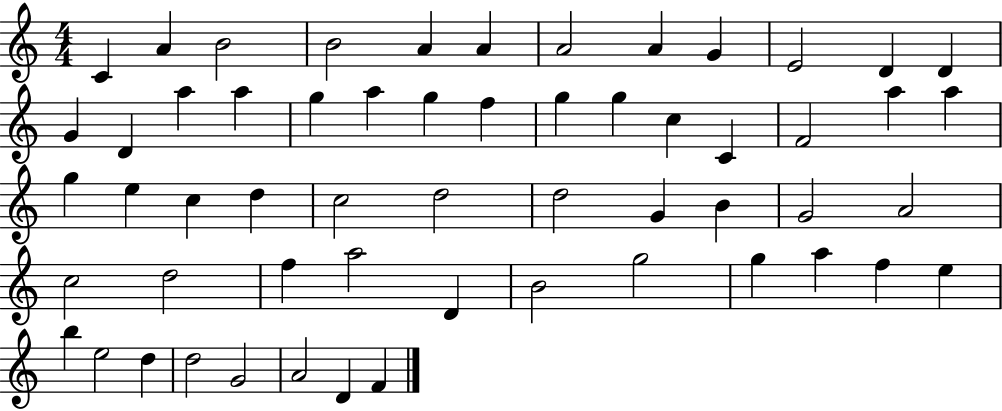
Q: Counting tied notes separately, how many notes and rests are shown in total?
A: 57